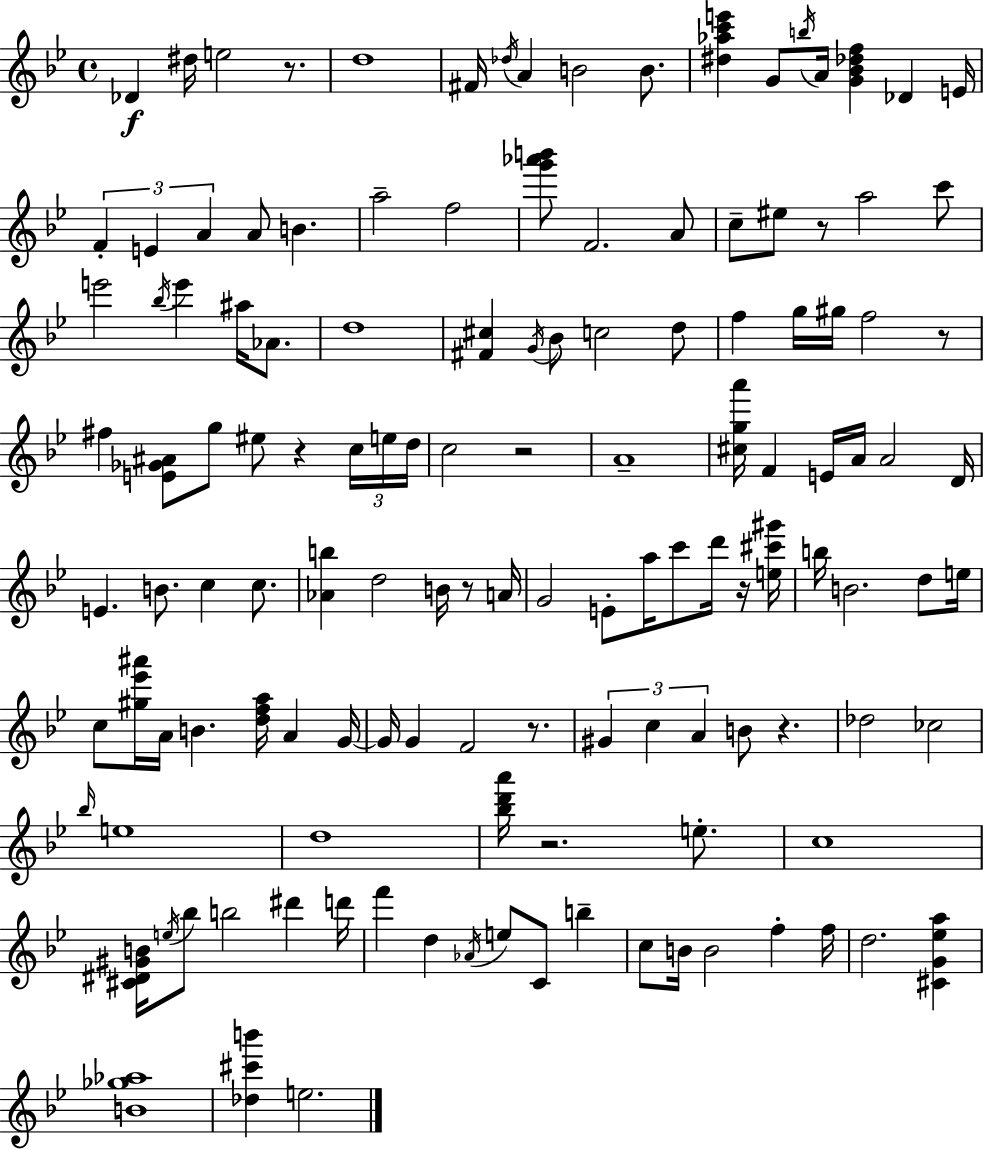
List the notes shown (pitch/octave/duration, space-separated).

Db4/q D#5/s E5/h R/e. D5/w F#4/s {Db5/s} A4/q B4/h B4/e. [D#5,Ab5,C6,E6]/q G4/e {B5/s} A4/s [G4,Bb4,Db5,F5]/q Db4/q E4/s 3(F4/q E4/q A4/q) A4/e B4/q. A5/h F5/h [G6,Ab6,B6]/e F4/h. A4/e C5/e E#5/e R/e A5/h C6/e E6/h {Bb5/s} E6/q A#5/s Ab4/e. D5/w [F#4,C#5]/q {G4/s} Bb4/e C5/h D5/e F5/q G5/s G#5/s F5/h R/e F#5/q [E4,Gb4,A#4]/e G5/e E#5/e R/q 3(C5/s E5/s D5/s) C5/h R/h A4/w [C#5,G5,A6]/s F4/q E4/s A4/s A4/h D4/s E4/q. B4/e. C5/q C5/e. [Ab4,B5]/q D5/h B4/s R/e A4/s G4/h E4/e A5/s C6/e D6/s R/s [E5,C#6,G#6]/s B5/s B4/h. D5/e E5/s C5/e [G#5,Eb6,A#6]/s A4/s B4/q. [D5,F5,A5]/s A4/q G4/s G4/s G4/q F4/h R/e. 3(G#4/q C5/q A4/q) B4/e R/q. Db5/h Cb5/h {Bb5/s} E5/w D5/w [Bb5,D6,A6]/s R/h. E5/e. C5/w [C#4,D#4,G#4,B4]/s {E5/s} Bb5/e B5/h D#6/q D6/s F6/q D5/q {Ab4/s} E5/e C4/e B5/q C5/e B4/s B4/h F5/q F5/s D5/h. [C#4,G4,Eb5,A5]/q [B4,Gb5,Ab5]/w [Db5,C#6,B6]/q E5/h.